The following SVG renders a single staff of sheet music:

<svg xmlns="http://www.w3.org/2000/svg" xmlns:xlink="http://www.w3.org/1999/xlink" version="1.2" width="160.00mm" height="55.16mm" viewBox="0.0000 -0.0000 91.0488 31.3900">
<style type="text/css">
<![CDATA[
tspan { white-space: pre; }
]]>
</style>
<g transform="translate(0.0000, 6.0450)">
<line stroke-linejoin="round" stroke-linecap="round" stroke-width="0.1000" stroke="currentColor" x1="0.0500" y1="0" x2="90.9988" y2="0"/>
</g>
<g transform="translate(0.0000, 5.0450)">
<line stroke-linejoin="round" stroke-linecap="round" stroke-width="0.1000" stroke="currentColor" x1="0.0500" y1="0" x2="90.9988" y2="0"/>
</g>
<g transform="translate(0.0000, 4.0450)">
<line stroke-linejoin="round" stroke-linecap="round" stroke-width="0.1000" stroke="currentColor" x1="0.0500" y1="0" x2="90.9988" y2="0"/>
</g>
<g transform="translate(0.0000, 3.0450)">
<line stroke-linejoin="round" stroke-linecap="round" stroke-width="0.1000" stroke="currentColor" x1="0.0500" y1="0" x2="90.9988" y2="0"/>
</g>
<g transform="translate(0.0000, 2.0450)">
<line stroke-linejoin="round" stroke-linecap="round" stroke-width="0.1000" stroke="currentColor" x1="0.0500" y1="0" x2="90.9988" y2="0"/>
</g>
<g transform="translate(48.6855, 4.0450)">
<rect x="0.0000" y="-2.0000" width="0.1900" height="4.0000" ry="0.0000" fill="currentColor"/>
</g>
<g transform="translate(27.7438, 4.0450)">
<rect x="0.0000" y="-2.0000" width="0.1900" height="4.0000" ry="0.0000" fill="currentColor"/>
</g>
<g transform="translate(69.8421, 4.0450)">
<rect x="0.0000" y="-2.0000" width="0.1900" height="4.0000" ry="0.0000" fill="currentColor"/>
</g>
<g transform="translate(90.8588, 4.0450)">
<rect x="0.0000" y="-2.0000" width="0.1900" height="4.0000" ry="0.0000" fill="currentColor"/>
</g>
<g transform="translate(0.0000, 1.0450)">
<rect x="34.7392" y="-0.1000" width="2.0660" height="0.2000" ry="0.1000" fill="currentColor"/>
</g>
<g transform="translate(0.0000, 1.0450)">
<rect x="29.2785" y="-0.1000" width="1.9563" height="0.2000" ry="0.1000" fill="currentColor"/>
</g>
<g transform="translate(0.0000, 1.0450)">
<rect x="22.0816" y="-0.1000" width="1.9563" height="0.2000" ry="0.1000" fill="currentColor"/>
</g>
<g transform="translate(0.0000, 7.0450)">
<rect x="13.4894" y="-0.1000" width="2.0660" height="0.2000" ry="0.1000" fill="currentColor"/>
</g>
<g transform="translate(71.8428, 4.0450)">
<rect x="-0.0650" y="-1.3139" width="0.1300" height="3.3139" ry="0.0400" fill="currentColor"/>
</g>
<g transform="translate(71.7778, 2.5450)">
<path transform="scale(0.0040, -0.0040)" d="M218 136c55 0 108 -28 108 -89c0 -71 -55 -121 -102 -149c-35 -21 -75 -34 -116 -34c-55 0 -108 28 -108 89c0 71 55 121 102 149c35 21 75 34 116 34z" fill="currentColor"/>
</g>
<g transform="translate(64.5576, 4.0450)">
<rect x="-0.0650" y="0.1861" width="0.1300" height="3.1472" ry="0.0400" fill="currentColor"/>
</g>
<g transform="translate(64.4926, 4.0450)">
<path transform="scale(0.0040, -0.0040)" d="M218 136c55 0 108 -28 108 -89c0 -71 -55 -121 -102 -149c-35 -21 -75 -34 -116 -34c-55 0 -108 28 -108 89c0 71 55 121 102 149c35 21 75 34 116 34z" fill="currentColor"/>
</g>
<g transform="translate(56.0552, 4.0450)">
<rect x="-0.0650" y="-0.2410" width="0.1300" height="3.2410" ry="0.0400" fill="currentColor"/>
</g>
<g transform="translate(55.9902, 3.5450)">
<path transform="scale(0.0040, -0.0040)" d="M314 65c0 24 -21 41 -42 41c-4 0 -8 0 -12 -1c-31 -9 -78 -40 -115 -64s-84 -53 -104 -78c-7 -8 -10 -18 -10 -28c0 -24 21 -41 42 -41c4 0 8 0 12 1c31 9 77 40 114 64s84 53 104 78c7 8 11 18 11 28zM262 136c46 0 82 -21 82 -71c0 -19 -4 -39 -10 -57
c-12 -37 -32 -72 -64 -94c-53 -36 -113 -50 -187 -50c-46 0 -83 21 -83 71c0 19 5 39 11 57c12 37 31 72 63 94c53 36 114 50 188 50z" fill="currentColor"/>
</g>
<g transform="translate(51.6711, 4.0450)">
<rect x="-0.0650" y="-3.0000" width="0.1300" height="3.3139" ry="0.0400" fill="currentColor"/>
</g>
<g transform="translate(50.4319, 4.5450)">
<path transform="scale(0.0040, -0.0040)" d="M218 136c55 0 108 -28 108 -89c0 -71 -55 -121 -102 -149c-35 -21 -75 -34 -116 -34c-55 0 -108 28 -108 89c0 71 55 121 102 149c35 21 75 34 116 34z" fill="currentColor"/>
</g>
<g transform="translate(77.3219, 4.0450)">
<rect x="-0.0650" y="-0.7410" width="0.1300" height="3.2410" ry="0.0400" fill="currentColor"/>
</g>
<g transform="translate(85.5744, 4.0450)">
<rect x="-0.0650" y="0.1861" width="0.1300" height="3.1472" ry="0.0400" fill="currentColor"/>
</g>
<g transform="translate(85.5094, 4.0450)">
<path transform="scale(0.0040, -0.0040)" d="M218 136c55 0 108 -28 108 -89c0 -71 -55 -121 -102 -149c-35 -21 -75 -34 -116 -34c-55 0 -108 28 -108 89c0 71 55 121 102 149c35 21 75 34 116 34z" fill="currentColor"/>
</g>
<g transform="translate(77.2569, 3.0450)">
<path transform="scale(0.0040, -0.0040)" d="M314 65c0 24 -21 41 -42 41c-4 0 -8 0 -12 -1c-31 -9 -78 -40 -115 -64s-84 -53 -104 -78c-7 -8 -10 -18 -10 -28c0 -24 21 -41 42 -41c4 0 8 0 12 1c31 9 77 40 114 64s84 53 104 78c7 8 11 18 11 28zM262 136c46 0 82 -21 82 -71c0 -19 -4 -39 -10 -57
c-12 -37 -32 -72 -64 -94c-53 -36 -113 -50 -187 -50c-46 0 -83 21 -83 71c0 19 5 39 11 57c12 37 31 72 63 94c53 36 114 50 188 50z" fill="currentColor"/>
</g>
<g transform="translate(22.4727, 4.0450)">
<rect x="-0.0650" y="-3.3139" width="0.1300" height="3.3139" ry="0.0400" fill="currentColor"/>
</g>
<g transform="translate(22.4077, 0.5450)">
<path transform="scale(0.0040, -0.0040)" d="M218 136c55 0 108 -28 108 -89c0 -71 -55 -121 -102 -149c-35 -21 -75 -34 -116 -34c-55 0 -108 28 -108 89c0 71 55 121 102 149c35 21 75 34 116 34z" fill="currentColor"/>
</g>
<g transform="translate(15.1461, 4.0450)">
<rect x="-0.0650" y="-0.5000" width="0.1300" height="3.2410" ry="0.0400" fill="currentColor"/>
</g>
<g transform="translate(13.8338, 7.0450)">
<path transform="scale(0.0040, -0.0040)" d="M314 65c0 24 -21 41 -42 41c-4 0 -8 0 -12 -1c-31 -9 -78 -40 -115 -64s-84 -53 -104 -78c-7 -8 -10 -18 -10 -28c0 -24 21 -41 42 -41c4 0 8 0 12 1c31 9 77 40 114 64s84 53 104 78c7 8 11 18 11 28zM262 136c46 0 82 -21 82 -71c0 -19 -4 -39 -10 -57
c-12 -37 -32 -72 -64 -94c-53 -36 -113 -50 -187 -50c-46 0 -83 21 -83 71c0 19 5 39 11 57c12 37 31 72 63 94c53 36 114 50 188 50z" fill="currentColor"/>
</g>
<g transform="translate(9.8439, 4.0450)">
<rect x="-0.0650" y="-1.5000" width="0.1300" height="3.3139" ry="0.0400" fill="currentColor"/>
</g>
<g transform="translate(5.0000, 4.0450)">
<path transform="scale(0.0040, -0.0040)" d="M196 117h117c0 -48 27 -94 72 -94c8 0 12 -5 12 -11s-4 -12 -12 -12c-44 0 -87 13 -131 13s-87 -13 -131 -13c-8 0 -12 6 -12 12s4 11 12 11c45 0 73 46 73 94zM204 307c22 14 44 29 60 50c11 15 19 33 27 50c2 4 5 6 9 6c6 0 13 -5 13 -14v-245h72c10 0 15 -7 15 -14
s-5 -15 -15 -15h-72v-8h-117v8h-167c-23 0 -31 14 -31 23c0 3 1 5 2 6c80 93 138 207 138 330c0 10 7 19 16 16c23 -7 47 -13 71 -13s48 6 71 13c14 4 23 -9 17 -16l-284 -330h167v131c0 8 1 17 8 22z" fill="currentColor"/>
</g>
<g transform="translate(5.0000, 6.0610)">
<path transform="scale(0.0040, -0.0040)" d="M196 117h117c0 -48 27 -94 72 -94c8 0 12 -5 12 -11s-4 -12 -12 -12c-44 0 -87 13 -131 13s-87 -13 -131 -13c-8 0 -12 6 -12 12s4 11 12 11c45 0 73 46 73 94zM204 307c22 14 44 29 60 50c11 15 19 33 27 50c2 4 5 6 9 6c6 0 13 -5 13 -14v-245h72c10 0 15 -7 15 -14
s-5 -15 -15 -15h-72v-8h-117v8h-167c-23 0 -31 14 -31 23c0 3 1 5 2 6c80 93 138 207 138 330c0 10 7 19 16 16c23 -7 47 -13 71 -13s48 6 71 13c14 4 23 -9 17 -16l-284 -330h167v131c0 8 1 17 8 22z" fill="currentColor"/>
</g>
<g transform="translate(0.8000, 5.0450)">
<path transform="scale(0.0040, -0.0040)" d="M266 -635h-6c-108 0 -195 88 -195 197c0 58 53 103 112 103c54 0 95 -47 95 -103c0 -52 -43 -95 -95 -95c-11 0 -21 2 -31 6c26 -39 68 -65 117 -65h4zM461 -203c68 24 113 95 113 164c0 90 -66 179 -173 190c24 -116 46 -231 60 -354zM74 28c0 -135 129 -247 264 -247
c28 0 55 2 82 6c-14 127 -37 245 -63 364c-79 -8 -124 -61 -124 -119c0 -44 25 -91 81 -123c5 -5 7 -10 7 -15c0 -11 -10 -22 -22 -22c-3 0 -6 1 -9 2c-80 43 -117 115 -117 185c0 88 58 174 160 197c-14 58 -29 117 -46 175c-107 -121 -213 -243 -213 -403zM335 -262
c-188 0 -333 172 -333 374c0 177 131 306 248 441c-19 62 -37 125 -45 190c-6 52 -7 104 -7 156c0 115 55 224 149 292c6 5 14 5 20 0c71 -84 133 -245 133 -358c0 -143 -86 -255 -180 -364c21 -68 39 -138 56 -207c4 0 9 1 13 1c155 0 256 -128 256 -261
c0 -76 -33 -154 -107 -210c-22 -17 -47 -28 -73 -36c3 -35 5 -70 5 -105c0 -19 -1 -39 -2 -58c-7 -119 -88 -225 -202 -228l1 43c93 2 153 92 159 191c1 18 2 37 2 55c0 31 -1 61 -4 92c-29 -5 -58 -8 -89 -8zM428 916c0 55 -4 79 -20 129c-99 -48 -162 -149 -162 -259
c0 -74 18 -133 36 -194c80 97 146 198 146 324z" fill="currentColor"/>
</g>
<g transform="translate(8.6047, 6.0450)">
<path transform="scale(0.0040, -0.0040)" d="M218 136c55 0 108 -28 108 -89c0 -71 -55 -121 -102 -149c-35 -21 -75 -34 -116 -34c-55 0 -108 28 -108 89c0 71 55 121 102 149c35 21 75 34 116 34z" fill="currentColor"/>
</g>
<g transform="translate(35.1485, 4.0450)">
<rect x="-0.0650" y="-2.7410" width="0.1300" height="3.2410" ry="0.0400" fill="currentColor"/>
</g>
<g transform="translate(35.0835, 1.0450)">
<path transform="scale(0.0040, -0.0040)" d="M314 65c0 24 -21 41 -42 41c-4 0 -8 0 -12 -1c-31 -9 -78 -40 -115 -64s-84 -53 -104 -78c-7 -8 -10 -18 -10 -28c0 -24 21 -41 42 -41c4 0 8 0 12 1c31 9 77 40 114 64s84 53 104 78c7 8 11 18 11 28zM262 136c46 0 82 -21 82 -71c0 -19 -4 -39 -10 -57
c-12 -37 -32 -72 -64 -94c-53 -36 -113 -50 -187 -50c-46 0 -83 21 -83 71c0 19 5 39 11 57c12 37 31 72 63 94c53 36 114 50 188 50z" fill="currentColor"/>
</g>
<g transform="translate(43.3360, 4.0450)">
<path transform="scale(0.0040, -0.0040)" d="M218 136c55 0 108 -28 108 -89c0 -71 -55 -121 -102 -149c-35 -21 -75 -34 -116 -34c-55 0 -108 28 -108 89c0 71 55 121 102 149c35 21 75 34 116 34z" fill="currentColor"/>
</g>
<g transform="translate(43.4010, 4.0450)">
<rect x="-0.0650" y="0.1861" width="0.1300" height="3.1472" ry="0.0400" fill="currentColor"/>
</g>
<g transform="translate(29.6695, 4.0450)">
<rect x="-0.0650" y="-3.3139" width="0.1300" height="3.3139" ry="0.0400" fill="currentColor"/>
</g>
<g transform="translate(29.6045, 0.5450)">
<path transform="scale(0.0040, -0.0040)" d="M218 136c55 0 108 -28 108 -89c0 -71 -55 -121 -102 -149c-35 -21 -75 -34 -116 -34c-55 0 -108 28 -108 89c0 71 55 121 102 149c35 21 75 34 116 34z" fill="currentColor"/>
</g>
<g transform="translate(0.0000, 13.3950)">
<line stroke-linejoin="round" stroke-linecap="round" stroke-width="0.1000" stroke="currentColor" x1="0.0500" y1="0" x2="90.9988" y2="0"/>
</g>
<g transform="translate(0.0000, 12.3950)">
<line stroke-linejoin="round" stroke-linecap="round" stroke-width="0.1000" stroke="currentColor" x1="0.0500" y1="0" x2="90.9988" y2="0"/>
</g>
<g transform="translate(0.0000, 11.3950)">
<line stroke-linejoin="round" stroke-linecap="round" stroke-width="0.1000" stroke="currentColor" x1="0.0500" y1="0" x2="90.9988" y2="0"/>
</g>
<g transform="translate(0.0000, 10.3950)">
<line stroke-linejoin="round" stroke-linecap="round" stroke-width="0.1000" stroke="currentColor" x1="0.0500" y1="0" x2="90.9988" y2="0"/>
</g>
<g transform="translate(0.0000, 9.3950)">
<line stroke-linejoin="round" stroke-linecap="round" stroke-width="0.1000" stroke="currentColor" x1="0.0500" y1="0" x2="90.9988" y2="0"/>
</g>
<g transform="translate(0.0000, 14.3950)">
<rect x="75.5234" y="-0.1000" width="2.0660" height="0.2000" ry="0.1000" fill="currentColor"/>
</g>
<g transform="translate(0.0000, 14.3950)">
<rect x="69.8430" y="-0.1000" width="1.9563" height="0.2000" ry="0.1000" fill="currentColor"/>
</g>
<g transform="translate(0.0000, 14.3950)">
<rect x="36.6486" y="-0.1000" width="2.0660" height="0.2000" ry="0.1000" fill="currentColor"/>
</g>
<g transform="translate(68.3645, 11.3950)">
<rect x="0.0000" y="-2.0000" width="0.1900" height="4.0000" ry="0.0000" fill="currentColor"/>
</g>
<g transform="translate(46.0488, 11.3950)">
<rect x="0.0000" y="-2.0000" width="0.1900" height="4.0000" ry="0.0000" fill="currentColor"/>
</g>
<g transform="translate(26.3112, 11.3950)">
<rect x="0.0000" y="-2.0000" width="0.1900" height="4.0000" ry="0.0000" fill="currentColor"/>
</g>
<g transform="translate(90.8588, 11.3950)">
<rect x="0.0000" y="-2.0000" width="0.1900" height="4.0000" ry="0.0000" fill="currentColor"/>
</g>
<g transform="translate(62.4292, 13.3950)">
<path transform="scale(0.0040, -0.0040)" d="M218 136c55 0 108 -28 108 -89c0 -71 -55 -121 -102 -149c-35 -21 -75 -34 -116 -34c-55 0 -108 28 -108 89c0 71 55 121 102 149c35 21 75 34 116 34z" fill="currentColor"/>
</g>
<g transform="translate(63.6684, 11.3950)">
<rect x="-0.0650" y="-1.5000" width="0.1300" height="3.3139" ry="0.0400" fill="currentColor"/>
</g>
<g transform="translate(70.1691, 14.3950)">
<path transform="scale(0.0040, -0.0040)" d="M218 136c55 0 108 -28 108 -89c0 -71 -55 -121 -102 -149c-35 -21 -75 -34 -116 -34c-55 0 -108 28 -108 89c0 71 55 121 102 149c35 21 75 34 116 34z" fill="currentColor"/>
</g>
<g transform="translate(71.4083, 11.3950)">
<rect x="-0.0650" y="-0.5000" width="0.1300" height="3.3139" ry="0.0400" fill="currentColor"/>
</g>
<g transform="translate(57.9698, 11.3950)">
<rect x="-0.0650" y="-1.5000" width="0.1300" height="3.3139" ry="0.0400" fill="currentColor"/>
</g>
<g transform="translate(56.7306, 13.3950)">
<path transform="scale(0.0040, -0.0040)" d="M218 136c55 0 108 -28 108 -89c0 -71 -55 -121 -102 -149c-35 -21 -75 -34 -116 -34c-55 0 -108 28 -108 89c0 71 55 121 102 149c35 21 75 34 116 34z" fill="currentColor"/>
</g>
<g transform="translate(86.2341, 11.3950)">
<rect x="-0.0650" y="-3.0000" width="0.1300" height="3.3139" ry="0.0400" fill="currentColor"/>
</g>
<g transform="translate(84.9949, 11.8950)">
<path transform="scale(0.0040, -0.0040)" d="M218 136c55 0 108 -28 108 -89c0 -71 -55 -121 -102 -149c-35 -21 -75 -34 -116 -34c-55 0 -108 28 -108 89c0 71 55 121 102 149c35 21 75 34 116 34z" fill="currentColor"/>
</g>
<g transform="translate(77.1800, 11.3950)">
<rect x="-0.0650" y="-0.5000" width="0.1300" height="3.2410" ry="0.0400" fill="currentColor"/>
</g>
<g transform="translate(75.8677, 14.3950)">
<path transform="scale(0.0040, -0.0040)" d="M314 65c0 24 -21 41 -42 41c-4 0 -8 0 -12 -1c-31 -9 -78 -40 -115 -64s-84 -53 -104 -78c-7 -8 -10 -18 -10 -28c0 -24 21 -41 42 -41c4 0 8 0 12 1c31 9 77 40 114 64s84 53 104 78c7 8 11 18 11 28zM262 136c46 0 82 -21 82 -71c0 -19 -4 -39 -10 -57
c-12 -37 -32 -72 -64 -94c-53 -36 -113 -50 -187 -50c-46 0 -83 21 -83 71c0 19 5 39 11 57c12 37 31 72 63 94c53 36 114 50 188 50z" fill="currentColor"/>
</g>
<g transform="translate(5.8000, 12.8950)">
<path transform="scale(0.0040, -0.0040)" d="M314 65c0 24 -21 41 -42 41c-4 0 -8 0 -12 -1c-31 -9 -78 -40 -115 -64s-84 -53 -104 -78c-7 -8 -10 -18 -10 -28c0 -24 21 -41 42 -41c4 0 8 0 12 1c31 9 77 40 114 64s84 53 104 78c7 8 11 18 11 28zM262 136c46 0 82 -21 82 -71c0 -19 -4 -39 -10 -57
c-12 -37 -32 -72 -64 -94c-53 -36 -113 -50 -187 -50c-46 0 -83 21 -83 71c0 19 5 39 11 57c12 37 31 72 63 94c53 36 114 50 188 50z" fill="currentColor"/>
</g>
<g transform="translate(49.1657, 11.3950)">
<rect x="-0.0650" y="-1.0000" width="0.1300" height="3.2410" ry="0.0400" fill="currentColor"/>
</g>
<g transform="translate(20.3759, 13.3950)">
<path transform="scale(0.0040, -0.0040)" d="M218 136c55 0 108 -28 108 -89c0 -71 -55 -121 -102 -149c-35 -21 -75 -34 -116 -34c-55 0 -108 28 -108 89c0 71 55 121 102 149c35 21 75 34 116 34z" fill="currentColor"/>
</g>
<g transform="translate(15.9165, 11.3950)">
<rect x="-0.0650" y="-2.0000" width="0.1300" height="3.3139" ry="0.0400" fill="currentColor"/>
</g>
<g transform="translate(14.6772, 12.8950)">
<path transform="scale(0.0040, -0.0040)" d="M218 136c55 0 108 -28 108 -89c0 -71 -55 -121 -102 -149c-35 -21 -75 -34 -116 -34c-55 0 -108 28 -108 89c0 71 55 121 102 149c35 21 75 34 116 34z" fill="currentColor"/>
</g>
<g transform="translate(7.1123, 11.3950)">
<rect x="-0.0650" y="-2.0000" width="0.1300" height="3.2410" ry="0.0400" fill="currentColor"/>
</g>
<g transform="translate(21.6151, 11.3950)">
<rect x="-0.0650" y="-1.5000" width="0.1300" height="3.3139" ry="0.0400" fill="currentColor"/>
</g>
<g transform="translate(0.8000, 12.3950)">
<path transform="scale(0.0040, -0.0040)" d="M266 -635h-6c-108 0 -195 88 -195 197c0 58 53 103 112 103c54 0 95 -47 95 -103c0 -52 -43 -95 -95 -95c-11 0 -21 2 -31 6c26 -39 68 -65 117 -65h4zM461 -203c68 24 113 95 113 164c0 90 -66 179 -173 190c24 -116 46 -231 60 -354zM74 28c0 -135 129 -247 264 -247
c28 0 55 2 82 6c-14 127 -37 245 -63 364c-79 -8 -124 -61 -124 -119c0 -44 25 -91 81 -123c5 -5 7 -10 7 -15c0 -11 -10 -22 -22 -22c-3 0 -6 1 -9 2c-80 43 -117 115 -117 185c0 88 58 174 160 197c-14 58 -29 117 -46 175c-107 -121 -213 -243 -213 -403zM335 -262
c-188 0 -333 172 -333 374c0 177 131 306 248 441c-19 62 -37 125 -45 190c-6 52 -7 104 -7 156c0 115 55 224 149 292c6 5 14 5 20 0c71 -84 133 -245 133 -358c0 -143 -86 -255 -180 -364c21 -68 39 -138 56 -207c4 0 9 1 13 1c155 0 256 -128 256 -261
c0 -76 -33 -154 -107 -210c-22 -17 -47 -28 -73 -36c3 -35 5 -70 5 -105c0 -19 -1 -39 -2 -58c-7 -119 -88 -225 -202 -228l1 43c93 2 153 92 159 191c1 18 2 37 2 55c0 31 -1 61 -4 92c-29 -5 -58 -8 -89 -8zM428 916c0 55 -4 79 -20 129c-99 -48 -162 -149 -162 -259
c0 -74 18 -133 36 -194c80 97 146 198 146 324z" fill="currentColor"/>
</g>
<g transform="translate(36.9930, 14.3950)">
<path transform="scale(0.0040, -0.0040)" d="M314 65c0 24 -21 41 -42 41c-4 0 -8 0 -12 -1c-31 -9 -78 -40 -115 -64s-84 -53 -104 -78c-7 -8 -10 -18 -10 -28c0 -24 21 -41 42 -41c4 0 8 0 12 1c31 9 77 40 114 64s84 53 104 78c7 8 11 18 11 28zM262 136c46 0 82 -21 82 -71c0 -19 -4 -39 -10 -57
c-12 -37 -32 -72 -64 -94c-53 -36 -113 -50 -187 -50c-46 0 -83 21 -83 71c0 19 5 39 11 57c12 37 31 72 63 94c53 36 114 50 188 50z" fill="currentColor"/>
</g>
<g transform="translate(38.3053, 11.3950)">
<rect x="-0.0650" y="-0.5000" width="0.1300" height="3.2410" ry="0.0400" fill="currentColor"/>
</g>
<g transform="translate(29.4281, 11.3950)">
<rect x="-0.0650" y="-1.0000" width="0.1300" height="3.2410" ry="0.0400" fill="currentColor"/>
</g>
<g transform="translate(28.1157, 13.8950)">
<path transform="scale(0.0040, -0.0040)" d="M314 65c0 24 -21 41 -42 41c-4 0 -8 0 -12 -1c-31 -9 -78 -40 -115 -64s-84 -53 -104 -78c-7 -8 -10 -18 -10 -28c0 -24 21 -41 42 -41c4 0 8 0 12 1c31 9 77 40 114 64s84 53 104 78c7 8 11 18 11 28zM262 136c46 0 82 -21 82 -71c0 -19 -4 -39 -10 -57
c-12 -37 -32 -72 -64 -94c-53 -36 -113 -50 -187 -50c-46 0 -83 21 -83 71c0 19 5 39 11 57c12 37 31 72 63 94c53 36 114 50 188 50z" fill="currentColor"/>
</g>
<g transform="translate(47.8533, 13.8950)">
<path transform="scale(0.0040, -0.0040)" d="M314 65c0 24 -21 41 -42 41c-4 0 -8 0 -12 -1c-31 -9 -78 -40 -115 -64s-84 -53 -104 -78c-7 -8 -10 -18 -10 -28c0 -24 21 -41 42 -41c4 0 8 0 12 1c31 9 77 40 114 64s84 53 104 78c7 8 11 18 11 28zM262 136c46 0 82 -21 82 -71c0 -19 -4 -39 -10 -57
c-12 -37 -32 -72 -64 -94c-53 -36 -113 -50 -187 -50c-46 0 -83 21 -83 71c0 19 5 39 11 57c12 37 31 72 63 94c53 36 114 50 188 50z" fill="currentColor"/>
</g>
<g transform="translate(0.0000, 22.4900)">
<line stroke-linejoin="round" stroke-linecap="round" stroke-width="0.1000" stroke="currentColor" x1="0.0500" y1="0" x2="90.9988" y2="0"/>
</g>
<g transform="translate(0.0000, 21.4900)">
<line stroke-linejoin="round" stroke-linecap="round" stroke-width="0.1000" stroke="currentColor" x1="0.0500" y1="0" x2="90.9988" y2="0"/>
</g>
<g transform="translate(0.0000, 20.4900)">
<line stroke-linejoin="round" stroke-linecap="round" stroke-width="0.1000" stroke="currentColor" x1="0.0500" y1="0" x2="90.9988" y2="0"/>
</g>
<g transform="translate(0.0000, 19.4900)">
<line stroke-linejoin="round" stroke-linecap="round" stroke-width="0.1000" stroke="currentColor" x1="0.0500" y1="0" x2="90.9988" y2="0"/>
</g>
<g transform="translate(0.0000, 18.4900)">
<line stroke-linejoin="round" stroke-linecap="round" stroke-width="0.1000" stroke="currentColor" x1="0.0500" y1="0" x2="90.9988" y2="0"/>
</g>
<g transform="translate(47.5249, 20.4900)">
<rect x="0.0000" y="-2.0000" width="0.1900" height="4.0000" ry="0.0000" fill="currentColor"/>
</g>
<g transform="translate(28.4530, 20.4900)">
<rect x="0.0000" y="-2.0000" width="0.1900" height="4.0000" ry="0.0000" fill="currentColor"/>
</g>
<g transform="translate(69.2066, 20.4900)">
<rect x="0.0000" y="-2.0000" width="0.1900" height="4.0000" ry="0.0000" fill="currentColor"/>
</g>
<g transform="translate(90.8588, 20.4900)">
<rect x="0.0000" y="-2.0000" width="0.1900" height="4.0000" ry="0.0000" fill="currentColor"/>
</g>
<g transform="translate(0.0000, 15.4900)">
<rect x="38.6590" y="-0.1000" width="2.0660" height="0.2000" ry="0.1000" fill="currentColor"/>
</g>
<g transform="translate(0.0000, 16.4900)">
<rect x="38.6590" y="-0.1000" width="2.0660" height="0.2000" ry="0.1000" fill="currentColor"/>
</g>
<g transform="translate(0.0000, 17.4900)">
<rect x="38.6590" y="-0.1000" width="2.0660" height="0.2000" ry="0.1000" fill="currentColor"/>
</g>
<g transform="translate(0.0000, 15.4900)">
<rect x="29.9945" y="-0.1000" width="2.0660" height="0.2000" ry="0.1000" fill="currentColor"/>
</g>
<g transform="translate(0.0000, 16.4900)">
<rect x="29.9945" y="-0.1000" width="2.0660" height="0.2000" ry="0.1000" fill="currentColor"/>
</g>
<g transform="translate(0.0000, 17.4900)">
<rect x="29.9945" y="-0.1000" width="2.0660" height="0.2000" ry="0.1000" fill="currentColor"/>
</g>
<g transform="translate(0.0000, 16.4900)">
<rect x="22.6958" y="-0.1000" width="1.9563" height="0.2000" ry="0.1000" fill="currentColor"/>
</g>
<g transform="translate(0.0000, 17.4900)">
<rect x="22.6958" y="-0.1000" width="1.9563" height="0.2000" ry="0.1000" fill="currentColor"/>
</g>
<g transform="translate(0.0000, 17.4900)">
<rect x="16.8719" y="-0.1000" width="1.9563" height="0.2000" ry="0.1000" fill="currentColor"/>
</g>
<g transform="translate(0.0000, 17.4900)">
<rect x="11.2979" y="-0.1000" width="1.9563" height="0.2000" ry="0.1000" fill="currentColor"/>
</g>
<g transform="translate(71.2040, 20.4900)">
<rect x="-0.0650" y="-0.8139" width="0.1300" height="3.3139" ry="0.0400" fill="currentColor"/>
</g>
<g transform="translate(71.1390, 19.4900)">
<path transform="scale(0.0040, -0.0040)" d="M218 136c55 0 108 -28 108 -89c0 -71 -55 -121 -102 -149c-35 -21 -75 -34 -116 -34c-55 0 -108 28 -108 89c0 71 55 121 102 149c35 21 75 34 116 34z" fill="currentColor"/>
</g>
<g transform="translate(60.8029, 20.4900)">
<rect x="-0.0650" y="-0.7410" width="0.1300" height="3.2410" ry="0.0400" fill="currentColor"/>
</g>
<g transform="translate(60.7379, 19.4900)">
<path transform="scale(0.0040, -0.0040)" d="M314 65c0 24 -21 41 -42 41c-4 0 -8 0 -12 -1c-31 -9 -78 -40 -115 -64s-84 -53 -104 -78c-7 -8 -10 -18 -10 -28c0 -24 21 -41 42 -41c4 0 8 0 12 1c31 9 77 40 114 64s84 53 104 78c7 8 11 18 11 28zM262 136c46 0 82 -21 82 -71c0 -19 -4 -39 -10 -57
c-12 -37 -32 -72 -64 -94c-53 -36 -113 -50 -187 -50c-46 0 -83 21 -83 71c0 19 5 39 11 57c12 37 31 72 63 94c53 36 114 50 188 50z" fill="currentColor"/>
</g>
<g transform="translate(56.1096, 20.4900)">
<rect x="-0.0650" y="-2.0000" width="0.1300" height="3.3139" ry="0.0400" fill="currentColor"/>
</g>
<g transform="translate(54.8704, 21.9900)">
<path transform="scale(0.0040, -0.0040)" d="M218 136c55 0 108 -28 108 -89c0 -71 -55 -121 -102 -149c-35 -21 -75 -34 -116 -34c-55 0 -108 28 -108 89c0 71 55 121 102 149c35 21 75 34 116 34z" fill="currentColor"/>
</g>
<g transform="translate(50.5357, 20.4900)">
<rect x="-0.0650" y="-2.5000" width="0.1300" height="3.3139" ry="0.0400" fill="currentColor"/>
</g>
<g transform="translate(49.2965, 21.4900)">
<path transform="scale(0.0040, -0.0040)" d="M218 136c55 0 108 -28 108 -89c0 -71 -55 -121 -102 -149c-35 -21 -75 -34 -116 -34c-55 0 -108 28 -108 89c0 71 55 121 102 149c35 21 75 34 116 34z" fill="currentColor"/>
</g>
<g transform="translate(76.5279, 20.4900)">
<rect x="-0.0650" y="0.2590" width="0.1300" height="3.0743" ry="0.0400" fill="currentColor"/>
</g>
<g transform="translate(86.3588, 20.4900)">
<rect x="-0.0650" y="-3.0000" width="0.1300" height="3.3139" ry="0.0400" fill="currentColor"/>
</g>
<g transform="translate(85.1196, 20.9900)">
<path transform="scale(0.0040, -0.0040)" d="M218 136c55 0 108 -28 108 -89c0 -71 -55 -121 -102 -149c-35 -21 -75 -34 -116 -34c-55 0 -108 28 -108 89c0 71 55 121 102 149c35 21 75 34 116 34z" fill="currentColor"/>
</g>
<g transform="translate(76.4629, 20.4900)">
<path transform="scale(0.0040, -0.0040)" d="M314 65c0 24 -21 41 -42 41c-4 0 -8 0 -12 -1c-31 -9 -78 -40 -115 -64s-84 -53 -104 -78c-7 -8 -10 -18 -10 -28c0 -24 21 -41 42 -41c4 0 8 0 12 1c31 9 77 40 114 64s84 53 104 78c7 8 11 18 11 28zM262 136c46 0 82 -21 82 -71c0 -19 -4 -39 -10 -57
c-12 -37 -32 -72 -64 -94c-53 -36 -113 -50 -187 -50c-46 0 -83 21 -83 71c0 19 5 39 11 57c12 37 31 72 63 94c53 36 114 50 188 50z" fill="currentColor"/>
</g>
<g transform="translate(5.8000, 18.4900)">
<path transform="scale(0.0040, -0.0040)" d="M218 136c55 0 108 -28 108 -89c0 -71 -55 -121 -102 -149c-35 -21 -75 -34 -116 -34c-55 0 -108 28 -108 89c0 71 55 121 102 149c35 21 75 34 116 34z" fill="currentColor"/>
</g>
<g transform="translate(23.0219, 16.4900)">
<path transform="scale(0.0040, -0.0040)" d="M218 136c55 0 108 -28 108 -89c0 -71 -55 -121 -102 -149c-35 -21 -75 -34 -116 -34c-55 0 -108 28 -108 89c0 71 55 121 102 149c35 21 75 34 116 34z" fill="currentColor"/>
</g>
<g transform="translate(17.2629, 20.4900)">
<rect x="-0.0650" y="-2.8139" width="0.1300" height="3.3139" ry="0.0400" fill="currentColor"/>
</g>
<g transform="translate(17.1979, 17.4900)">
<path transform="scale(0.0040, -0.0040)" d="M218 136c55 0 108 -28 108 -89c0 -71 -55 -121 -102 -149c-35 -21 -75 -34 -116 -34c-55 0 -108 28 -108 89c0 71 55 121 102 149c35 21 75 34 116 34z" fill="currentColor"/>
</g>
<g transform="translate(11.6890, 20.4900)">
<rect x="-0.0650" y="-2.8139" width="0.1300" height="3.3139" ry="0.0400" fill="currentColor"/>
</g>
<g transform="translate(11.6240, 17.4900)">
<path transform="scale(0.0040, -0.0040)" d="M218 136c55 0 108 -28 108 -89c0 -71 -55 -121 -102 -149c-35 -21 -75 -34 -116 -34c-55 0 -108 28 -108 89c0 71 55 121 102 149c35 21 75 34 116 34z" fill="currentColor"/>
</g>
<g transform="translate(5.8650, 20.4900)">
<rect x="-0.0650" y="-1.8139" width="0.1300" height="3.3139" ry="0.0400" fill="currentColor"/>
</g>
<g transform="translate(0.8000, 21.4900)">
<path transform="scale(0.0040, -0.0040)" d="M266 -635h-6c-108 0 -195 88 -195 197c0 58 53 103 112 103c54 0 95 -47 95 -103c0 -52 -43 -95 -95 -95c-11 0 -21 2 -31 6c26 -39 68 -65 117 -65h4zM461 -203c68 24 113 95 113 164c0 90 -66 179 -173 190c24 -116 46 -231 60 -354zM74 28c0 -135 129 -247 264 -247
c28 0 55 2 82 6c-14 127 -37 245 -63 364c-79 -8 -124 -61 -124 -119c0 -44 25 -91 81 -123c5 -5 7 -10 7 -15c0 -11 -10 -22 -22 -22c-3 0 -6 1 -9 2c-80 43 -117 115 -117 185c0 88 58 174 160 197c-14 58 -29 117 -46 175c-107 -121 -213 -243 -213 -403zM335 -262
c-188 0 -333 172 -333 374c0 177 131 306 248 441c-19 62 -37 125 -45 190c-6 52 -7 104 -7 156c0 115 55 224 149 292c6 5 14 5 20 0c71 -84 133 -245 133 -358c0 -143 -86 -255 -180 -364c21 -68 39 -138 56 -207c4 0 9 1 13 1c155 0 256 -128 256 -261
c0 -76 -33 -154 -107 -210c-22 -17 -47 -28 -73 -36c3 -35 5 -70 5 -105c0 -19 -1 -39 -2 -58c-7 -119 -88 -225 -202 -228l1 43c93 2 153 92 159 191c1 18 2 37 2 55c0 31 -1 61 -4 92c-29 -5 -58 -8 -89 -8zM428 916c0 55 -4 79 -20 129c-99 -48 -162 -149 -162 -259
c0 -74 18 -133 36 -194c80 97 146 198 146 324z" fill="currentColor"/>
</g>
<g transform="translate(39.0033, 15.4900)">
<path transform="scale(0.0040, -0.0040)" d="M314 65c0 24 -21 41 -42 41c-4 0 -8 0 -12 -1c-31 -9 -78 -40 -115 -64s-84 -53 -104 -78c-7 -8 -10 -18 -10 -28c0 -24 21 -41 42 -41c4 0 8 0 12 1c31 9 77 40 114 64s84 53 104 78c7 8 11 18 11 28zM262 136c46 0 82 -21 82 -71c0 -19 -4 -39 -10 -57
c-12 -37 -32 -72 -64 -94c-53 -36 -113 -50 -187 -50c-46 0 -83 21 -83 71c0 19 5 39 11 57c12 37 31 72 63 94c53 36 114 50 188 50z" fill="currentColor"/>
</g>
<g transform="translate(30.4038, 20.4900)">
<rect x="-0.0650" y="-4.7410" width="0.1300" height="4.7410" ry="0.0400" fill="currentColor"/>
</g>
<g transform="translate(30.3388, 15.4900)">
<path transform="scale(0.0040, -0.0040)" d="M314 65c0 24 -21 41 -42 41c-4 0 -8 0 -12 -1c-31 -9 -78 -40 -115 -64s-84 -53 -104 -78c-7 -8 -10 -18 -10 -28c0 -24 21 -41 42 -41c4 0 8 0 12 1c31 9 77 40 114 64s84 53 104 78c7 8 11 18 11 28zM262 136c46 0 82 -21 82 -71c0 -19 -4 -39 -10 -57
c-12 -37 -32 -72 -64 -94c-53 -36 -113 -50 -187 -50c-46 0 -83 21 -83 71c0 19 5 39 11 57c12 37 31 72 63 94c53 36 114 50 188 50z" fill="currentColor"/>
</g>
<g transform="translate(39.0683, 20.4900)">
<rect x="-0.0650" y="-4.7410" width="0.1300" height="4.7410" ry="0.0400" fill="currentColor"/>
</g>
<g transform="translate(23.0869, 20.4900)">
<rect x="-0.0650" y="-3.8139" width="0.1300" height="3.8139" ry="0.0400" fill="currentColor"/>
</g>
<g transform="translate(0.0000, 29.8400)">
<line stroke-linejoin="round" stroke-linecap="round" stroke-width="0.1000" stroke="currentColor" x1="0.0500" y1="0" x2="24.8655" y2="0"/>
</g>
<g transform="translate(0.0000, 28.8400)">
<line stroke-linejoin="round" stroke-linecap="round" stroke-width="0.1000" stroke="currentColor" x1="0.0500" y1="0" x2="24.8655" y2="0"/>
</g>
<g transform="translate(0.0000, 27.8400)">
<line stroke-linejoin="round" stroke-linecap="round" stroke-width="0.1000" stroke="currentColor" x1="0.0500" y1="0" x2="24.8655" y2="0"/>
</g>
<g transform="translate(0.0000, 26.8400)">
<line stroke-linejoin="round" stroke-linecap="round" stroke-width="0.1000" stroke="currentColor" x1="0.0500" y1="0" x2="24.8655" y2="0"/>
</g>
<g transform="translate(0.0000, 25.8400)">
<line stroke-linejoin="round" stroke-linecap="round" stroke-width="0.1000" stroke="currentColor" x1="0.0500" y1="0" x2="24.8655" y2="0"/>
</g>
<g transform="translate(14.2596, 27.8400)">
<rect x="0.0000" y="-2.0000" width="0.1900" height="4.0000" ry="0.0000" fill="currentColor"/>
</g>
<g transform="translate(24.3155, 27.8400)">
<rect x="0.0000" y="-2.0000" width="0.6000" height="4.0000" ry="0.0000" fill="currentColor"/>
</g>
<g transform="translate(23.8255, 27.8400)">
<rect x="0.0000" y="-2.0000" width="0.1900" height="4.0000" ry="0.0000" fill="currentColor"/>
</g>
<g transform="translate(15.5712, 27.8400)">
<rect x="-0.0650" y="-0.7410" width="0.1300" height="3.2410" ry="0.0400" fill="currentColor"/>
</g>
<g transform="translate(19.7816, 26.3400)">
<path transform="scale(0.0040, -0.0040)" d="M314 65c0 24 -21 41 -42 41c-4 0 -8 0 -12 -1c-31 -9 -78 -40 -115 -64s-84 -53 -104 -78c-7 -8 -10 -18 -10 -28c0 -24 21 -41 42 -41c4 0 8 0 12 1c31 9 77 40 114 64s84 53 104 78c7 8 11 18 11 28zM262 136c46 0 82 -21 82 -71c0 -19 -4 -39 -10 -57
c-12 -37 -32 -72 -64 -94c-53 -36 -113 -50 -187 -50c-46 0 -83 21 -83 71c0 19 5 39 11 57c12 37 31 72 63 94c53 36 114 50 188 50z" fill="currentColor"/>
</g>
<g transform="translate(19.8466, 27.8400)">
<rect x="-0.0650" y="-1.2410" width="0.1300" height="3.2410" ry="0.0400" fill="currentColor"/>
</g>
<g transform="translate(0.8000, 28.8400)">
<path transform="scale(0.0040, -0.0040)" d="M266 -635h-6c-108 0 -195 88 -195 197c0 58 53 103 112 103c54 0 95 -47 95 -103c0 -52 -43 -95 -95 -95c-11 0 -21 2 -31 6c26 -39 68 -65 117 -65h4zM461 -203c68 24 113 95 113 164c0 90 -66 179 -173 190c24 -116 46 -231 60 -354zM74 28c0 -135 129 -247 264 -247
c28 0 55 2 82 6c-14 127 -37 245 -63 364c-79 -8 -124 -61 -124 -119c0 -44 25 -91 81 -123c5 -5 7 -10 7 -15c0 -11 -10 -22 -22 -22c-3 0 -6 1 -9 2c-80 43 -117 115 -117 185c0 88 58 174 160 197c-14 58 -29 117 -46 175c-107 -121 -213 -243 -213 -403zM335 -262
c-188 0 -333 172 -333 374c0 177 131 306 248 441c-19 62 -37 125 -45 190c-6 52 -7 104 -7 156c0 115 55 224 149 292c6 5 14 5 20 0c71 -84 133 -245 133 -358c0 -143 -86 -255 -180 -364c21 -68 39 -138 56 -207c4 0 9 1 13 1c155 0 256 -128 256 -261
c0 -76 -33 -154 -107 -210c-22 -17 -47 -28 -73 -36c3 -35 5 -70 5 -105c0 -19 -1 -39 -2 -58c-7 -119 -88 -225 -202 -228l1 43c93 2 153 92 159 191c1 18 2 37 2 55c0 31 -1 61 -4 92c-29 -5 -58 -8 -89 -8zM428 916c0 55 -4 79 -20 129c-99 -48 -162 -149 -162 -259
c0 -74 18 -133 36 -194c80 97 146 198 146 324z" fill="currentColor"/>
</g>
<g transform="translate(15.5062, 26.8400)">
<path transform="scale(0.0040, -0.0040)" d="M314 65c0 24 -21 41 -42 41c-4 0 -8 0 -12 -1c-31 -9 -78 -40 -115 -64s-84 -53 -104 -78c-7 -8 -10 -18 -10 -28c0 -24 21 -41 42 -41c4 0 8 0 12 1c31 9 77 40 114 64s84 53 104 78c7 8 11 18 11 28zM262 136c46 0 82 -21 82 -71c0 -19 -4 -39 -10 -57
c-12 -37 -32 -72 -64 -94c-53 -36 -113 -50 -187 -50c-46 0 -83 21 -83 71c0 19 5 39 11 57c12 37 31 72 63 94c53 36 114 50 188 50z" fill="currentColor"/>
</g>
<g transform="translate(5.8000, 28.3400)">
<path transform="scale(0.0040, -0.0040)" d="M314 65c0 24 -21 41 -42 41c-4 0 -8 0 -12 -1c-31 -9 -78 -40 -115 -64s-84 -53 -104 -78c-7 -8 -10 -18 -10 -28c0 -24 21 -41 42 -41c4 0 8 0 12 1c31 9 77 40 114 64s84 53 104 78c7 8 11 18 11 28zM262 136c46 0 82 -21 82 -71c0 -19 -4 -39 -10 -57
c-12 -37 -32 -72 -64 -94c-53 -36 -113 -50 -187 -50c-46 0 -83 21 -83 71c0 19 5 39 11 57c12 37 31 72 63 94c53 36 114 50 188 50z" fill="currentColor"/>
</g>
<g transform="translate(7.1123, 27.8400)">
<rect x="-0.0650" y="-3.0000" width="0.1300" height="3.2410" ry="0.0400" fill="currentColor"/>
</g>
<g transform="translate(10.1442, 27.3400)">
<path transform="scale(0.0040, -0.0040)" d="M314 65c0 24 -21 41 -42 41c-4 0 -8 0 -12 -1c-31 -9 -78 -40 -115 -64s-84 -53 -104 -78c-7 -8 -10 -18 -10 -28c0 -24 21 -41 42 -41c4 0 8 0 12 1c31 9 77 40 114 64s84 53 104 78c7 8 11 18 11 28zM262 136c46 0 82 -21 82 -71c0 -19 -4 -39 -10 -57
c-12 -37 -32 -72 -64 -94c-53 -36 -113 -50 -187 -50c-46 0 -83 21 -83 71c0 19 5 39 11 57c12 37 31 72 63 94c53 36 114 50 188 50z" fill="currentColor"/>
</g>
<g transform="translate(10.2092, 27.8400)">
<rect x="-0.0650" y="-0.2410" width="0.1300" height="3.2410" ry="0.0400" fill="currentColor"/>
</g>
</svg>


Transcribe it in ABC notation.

X:1
T:
M:4/4
L:1/8
K:C
E2 C4 b2 | b2 a4 B2 | A2 c4 B2 | e2 d4 B2 |
F4 F2 E2 | D4 C4 | D4 E2 E2 | C2 C4 A2 |
f2 a2 a2 c'2 | e'4 e'4 | G2 F2 d4 | d2 B4 A2 |
A4 c4 | d4 e4 |]